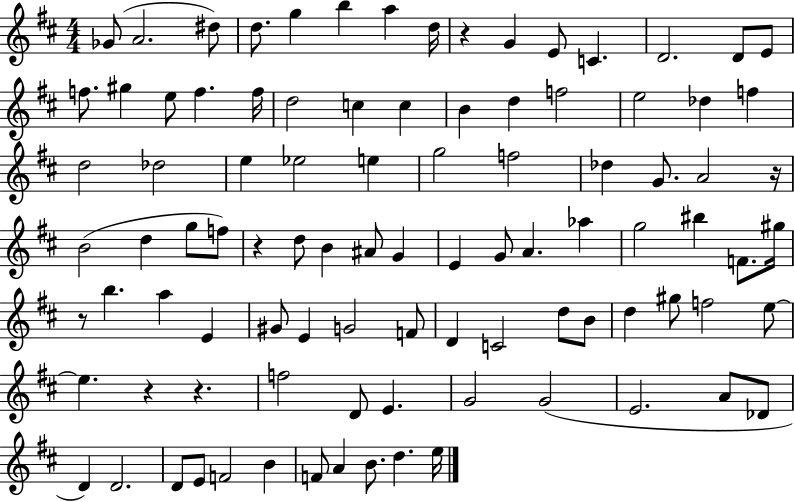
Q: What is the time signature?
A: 4/4